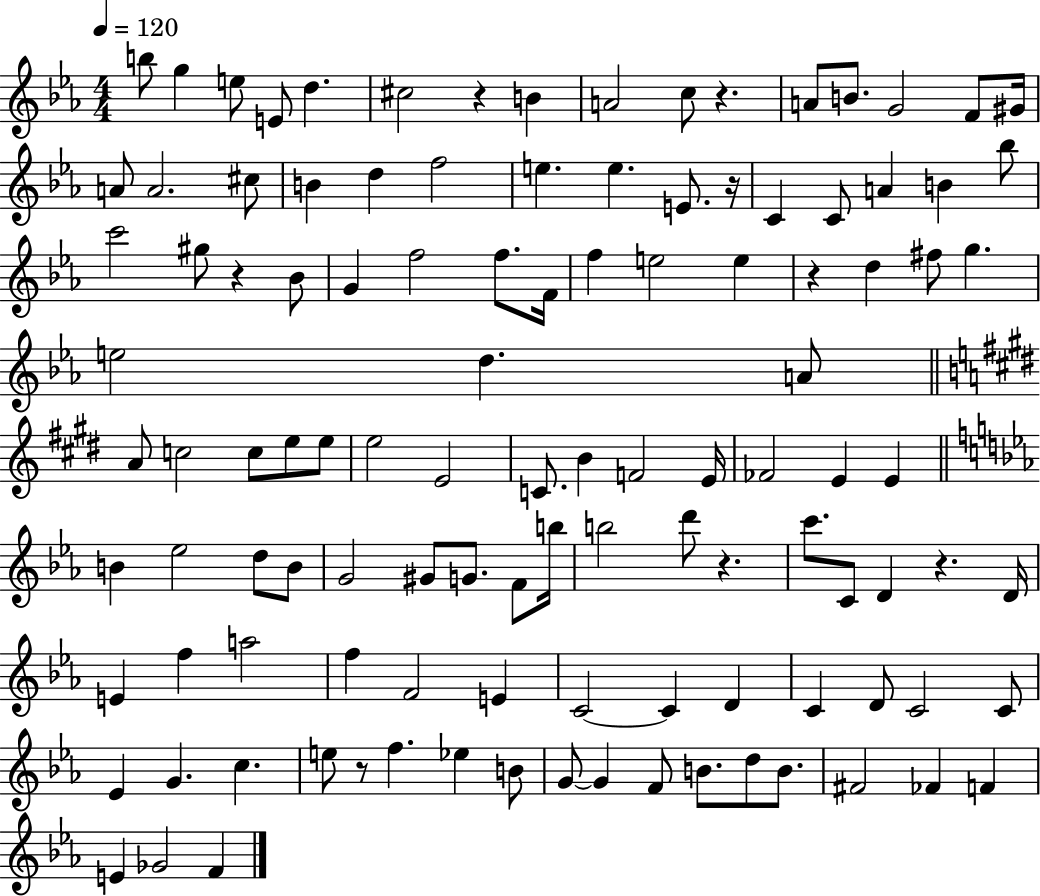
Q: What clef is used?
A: treble